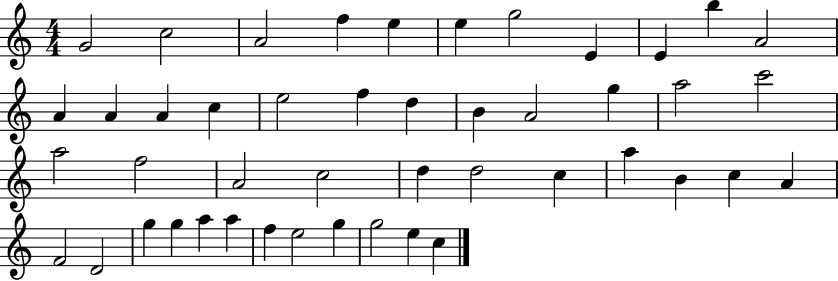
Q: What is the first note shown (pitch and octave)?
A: G4